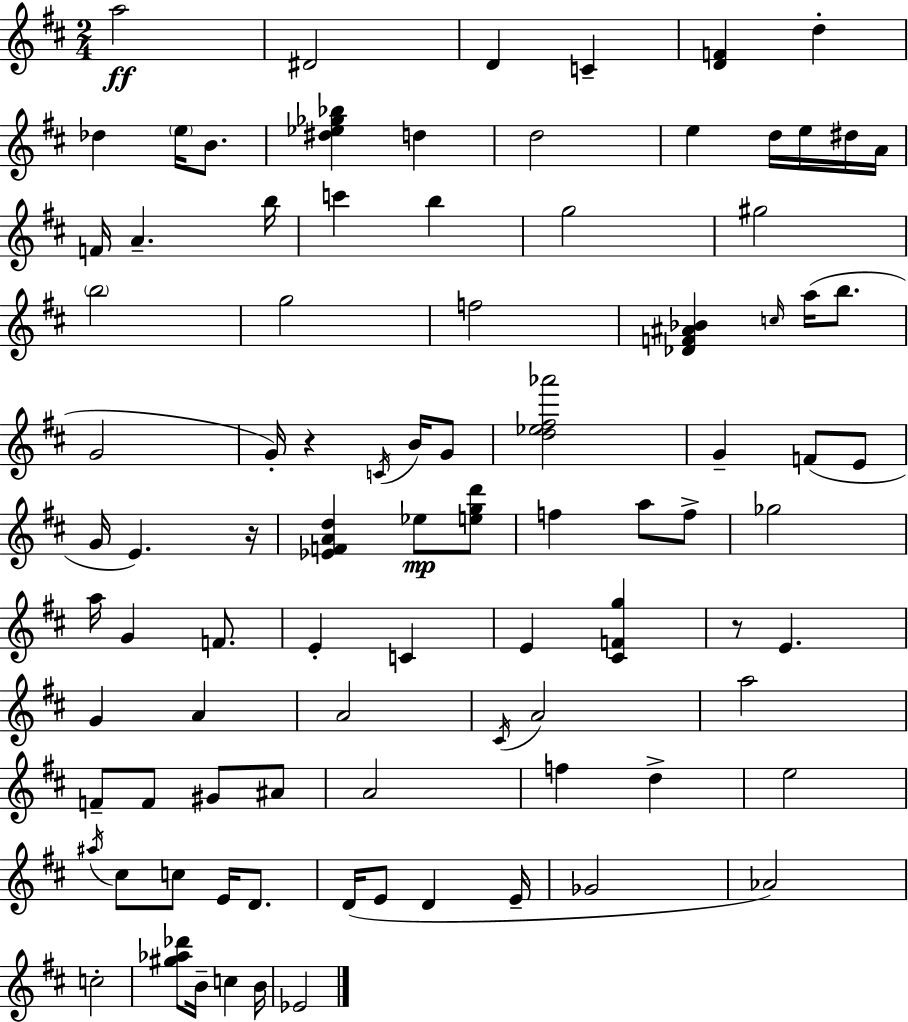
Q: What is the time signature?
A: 2/4